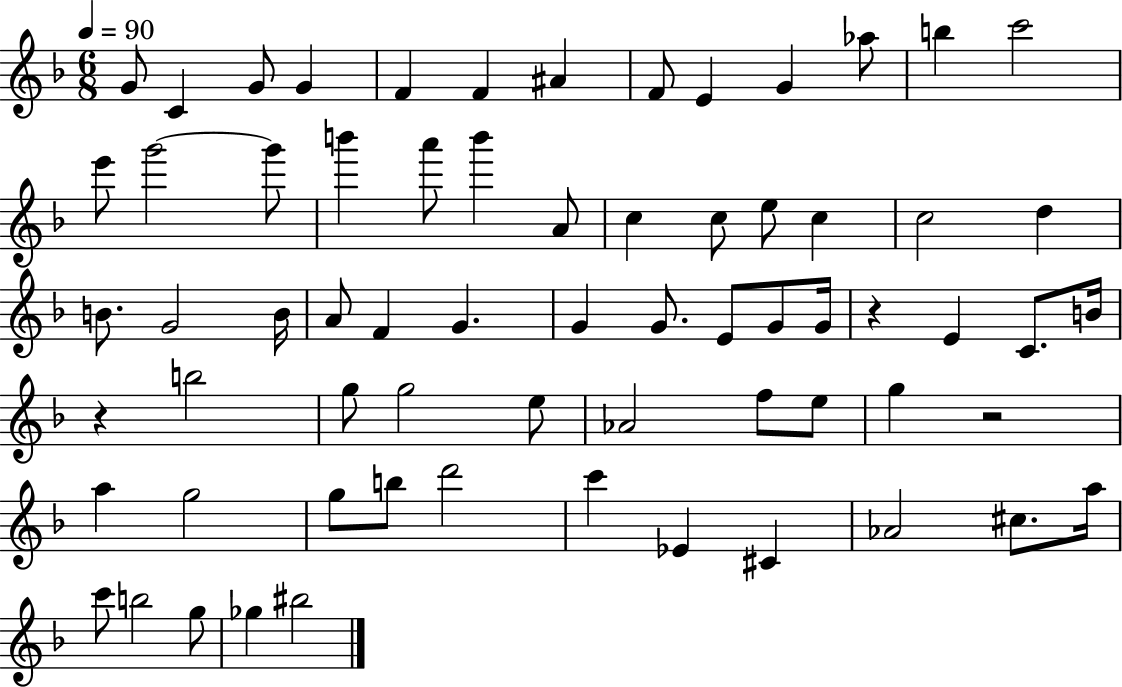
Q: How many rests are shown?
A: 3